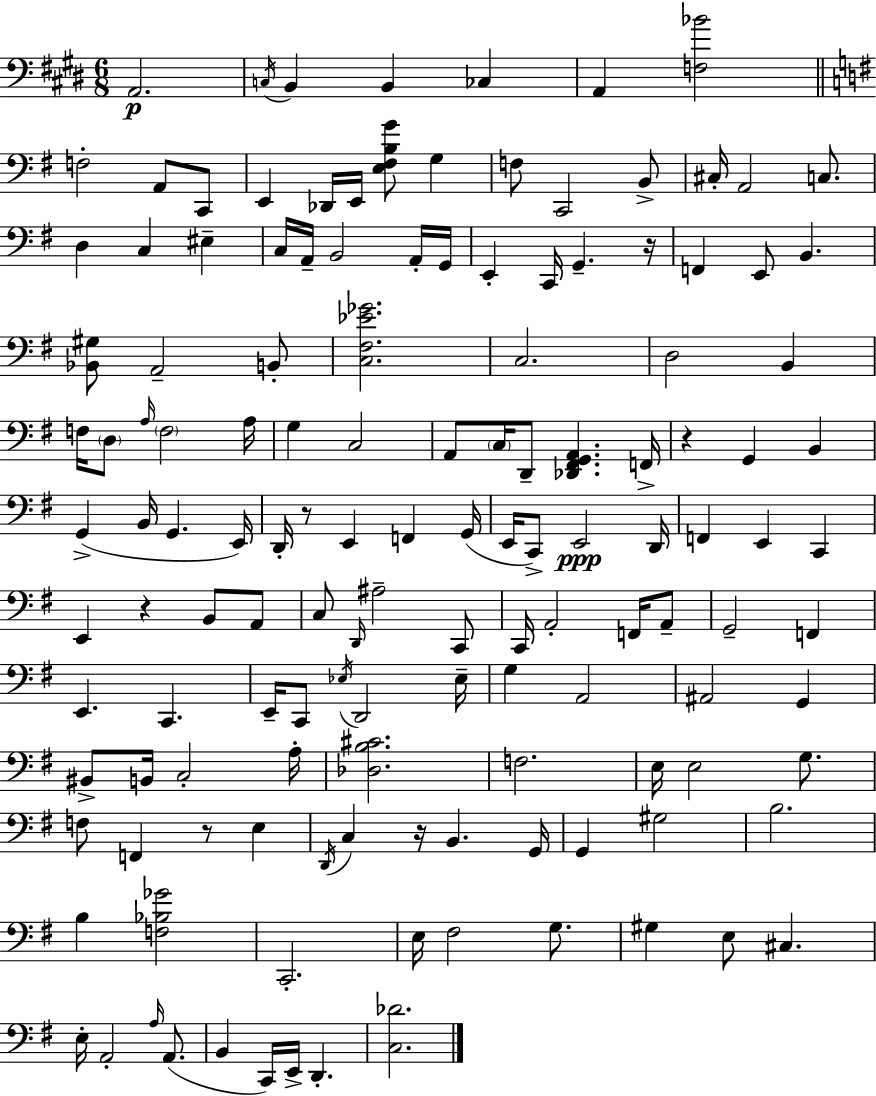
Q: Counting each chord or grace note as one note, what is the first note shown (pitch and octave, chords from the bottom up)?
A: A2